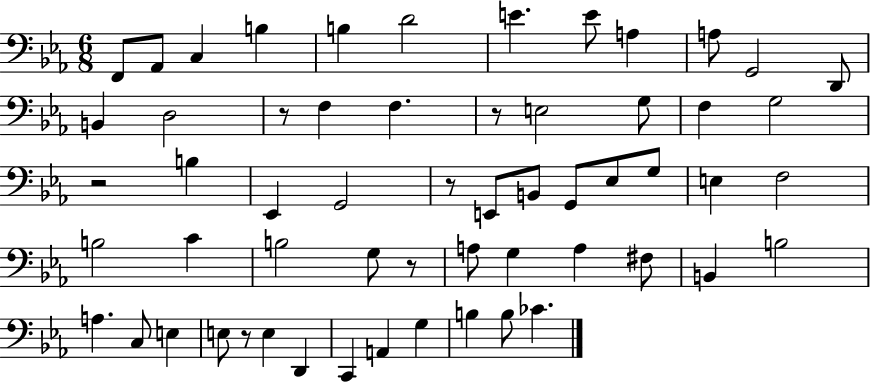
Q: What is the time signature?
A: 6/8